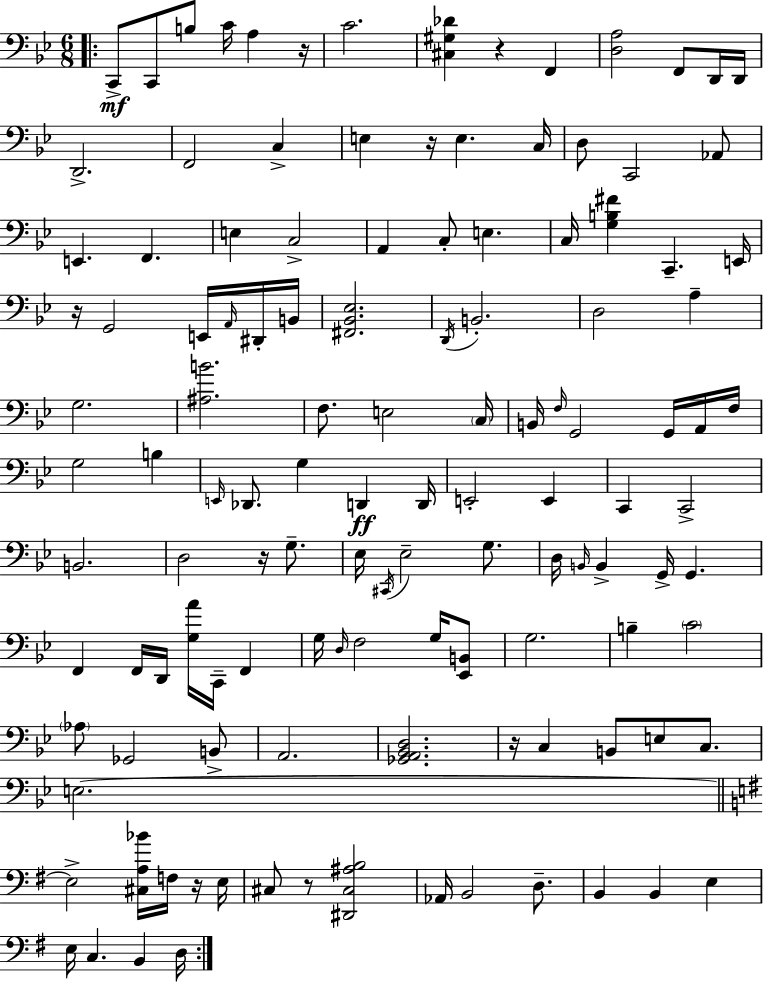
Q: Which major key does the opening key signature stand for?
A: Bb major